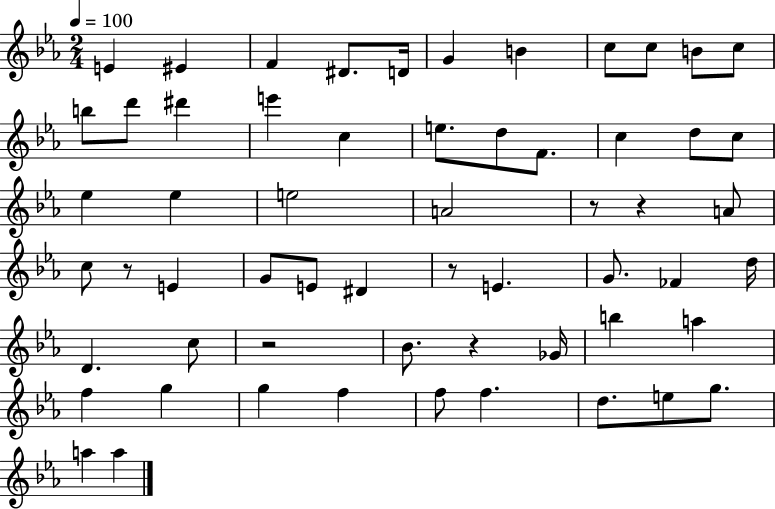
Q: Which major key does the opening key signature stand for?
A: Eb major